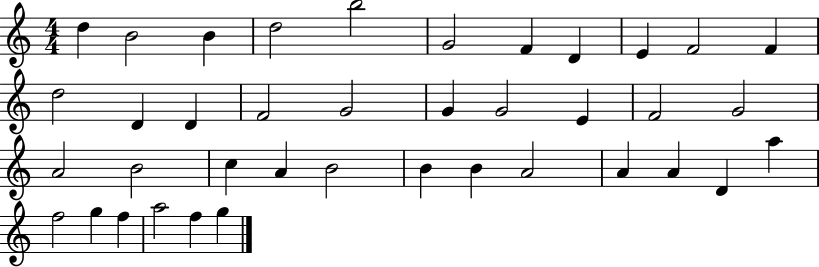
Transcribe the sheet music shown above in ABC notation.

X:1
T:
M:4/4
L:1/8
K:C
d2 B4 B2 | d4 b4 | G4 F2 D2 | E2 F4 F2 |
d4 D2 D2 | F4 G4 | G2 G4 E2 | F4 G4 |
A4 B4 | c2 A2 B4 | B2 B2 A4 | A2 A2 D2 a2 |
f4 g2 f2 | a4 f2 g2 |]